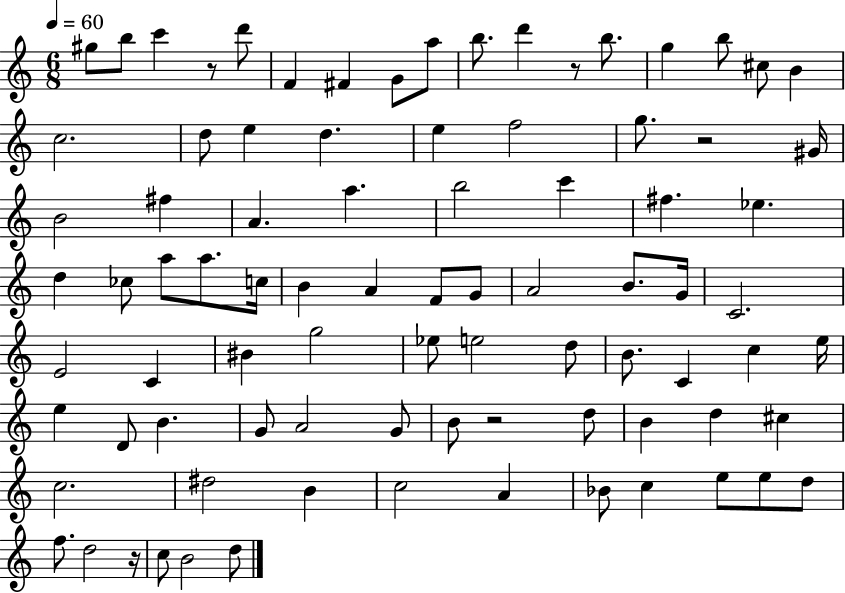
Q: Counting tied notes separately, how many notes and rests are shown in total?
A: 86